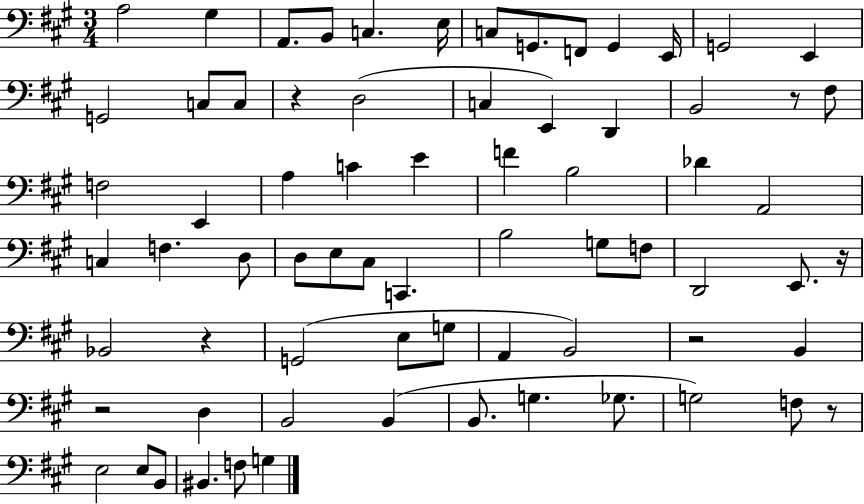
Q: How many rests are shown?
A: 7